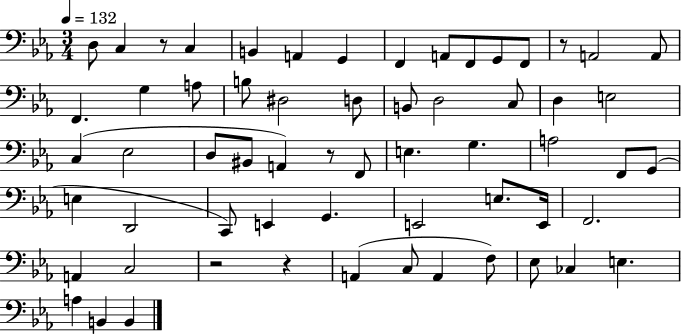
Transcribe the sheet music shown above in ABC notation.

X:1
T:
M:3/4
L:1/8
Q:1/4=132
K:Eb clef=bass
D, C,2 z C,2 | =B,,2 =A,,2 G,,2 | F,,2 =A,, F,, G,, F,, | z =A,,4 =A,, |
F,,3 G,2 =A, | =B, ^D,4 =D, | =B,, D,4 C, | D,2 =E,4 |
(C,2 E,4 | D, ^B,, =A,,2) z F,, | =E,3 G,3 | =A,4 F,, (G,, |
=E,2 D,,4 | C,,) =E,,2 G,,3 | =E,,4 =E,3/2 =E,,/2 | F,,6 |
=A,,2 C,4 | z4 z2 | (=A,,2 C, =A,,2 F,) | E, _C,2 =E,3 |
=A,2 =B,,2 =B,,2 |]